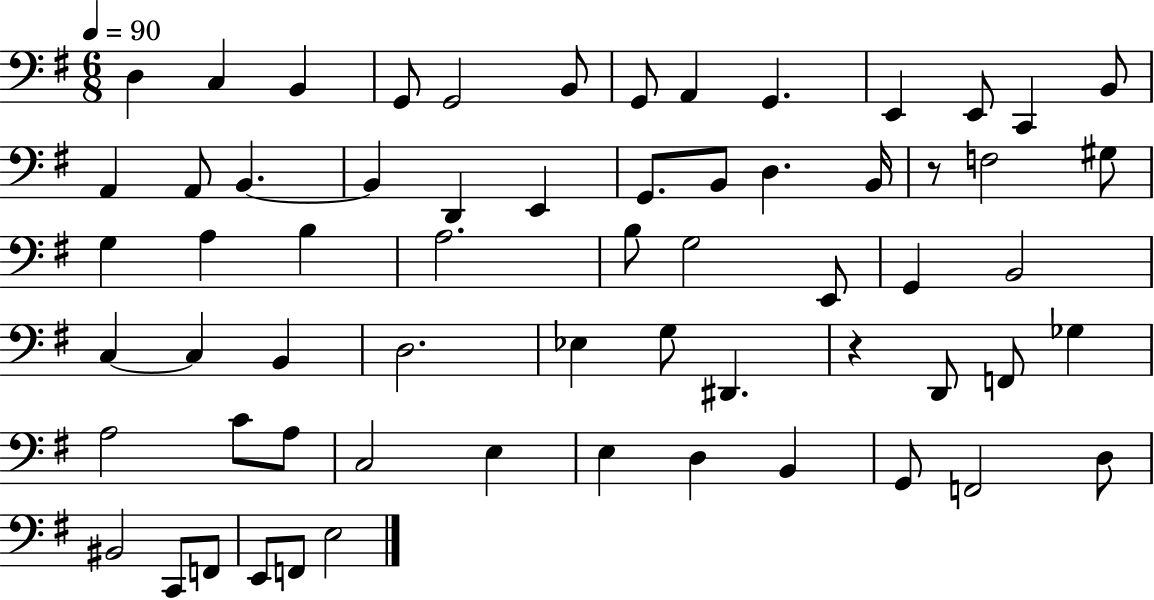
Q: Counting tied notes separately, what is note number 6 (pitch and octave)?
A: B2